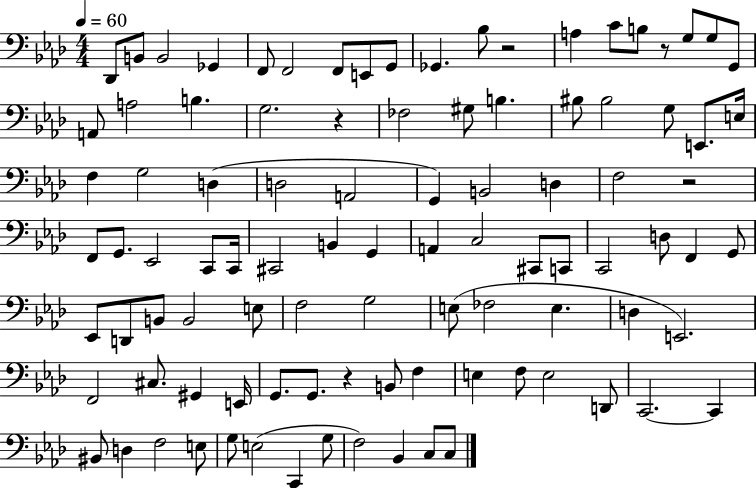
{
  \clef bass
  \numericTimeSignature
  \time 4/4
  \key aes \major
  \tempo 4 = 60
  des,8 b,8 b,2 ges,4 | f,8 f,2 f,8 e,8 g,8 | ges,4. bes8 r2 | a4 c'8 b8 r8 g8 g8 g,8 | \break a,8 a2 b4. | g2. r4 | fes2 gis8 b4. | bis8 bis2 g8 e,8. e16 | \break f4 g2 d4( | d2 a,2 | g,4) b,2 d4 | f2 r2 | \break f,8 g,8. ees,2 c,8 c,16 | cis,2 b,4 g,4 | a,4 c2 cis,8 c,8 | c,2 d8 f,4 g,8 | \break ees,8 d,8 b,8 b,2 e8 | f2 g2 | e8( fes2 e4. | d4 e,2.) | \break f,2 cis8. gis,4 e,16 | g,8. g,8. r4 b,8 f4 | e4 f8 e2 d,8 | c,2.~ c,4 | \break bis,8 d4 f2 e8 | g8 e2( c,4 g8 | f2) bes,4 c8 c8 | \bar "|."
}